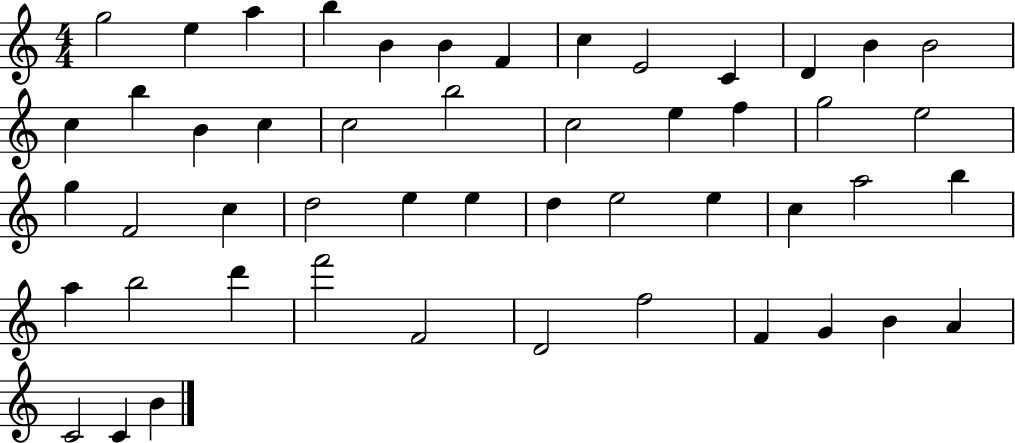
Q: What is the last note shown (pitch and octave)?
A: B4